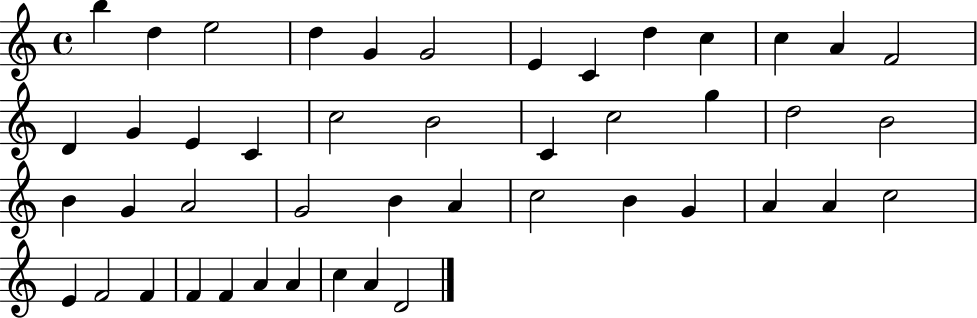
{
  \clef treble
  \time 4/4
  \defaultTimeSignature
  \key c \major
  b''4 d''4 e''2 | d''4 g'4 g'2 | e'4 c'4 d''4 c''4 | c''4 a'4 f'2 | \break d'4 g'4 e'4 c'4 | c''2 b'2 | c'4 c''2 g''4 | d''2 b'2 | \break b'4 g'4 a'2 | g'2 b'4 a'4 | c''2 b'4 g'4 | a'4 a'4 c''2 | \break e'4 f'2 f'4 | f'4 f'4 a'4 a'4 | c''4 a'4 d'2 | \bar "|."
}